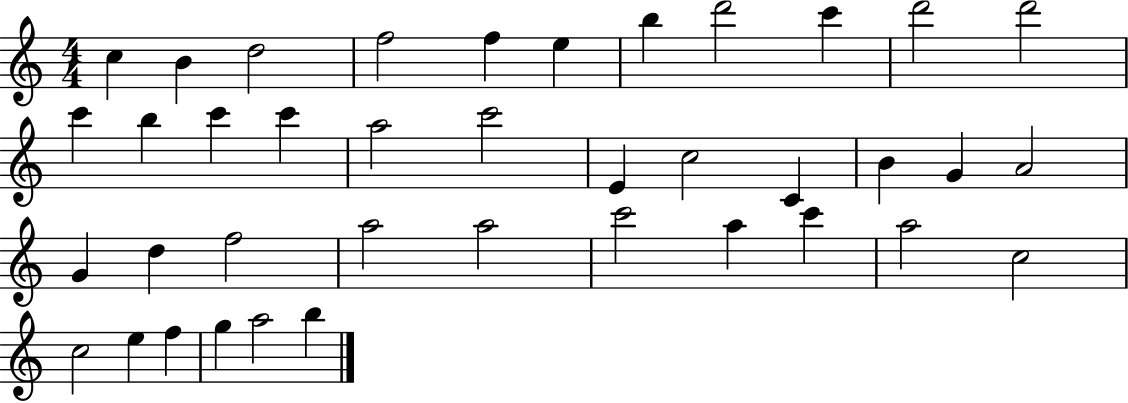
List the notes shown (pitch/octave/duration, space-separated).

C5/q B4/q D5/h F5/h F5/q E5/q B5/q D6/h C6/q D6/h D6/h C6/q B5/q C6/q C6/q A5/h C6/h E4/q C5/h C4/q B4/q G4/q A4/h G4/q D5/q F5/h A5/h A5/h C6/h A5/q C6/q A5/h C5/h C5/h E5/q F5/q G5/q A5/h B5/q